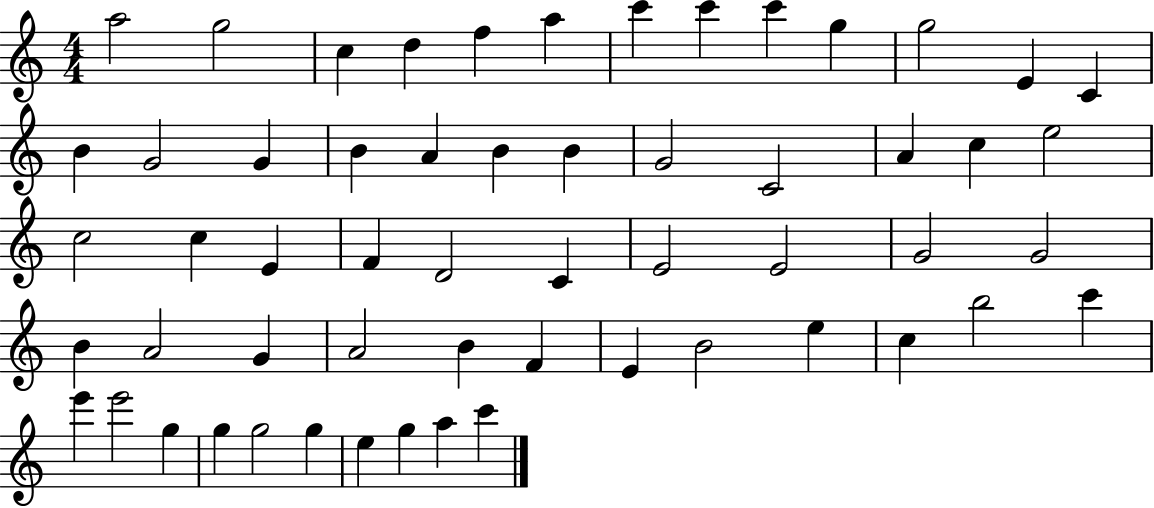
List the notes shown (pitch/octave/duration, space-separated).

A5/h G5/h C5/q D5/q F5/q A5/q C6/q C6/q C6/q G5/q G5/h E4/q C4/q B4/q G4/h G4/q B4/q A4/q B4/q B4/q G4/h C4/h A4/q C5/q E5/h C5/h C5/q E4/q F4/q D4/h C4/q E4/h E4/h G4/h G4/h B4/q A4/h G4/q A4/h B4/q F4/q E4/q B4/h E5/q C5/q B5/h C6/q E6/q E6/h G5/q G5/q G5/h G5/q E5/q G5/q A5/q C6/q